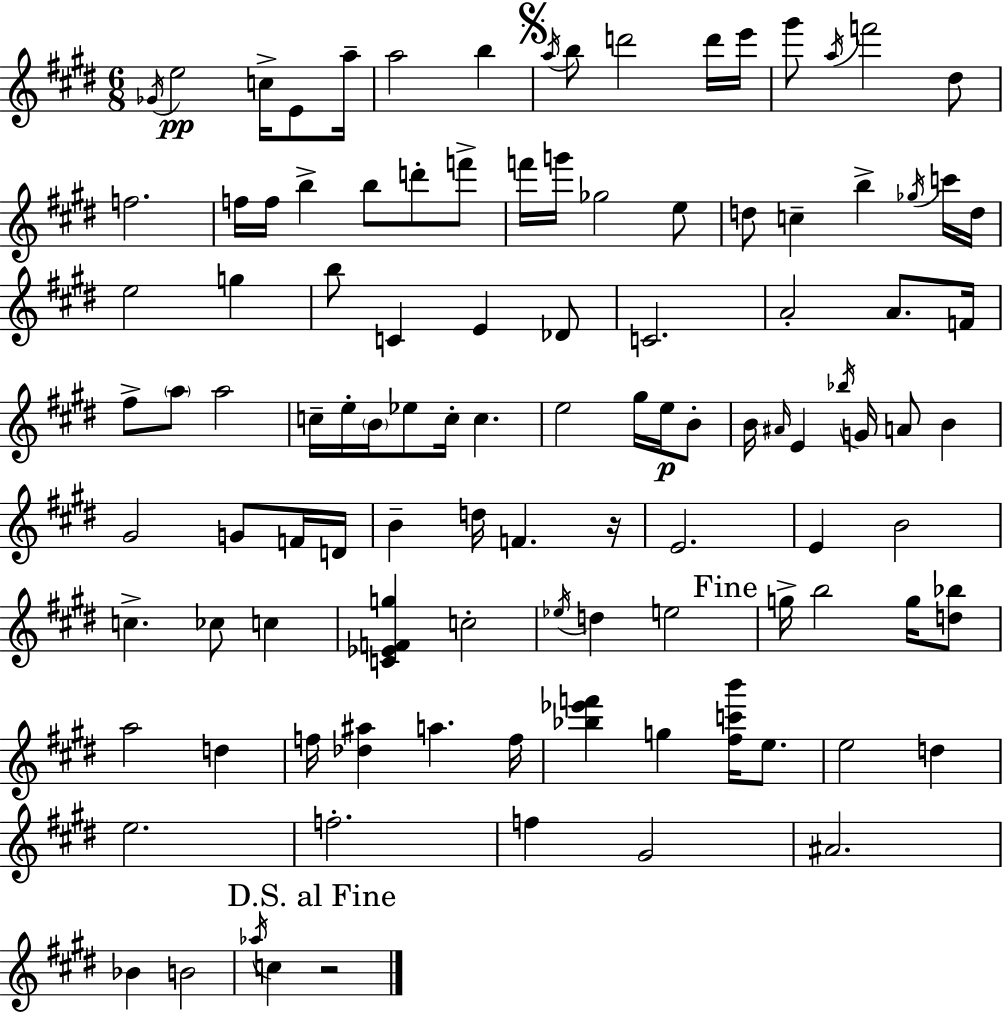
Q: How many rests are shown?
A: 2